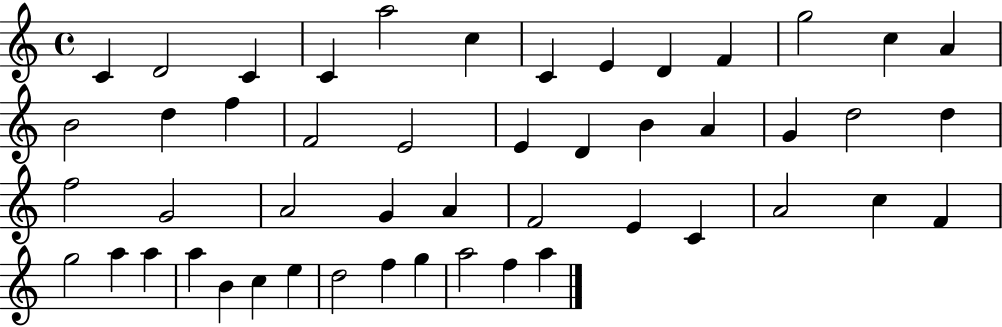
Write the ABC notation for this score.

X:1
T:
M:C
L:1/8
K:C
C2 D4 C2 | C2 a4 c2 | C2 E2 D2 F2 | g4 c2 A2 |
B4 d2 f2 | F4 E4 | E2 D2 B2 A2 | G2 d4 d2 |
f4 G4 | A4 G2 A2 | F4 E2 C2 | A4 c2 F2 |
g4 a2 a2 | a2 B2 c2 e2 | d4 f2 g2 | a4 f2 a2 |]